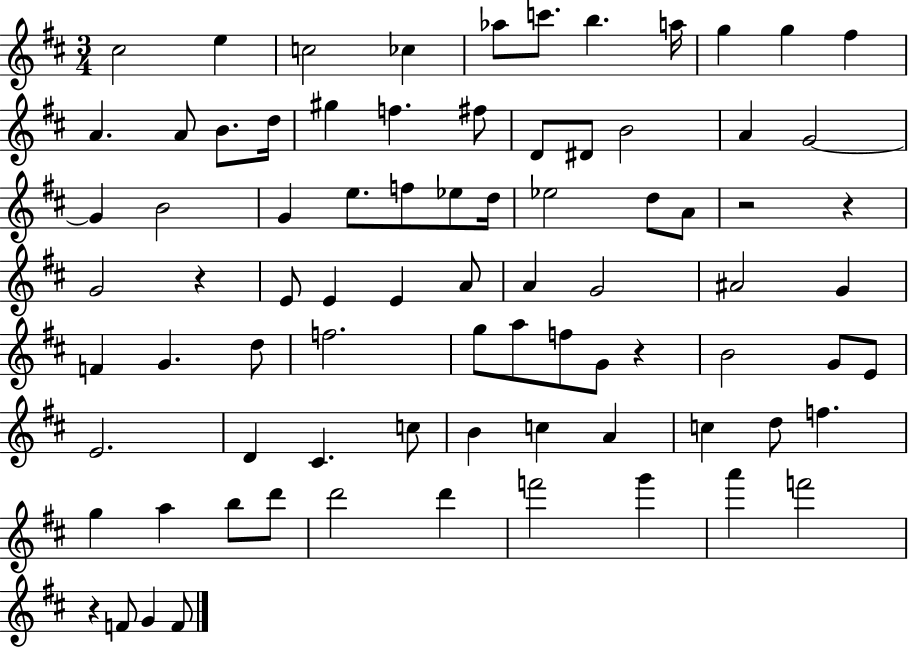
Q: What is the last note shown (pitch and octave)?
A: F4